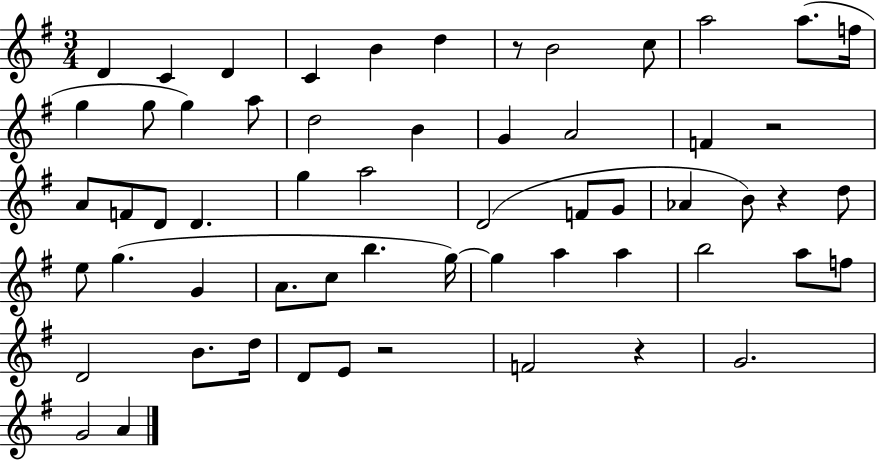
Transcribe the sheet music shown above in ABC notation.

X:1
T:
M:3/4
L:1/8
K:G
D2 C2 D2 | C2 B2 d2 | z B4 c | a4 (a3/2 =f/2 |
g2 g g2) a | d4 B2 | G2 A4 | =F2 z4 |
A =F D D3 | g2 a4 | (D4 =F G | _A2 B) z2 d |
e (g3 G2 | A3/2 c b3 g/2-) | g2 a2 a2 | b4 a =f |
D4 B3/2 d/2 | D E z4 | =F4 z2 | G6 |
G4 A2 |]